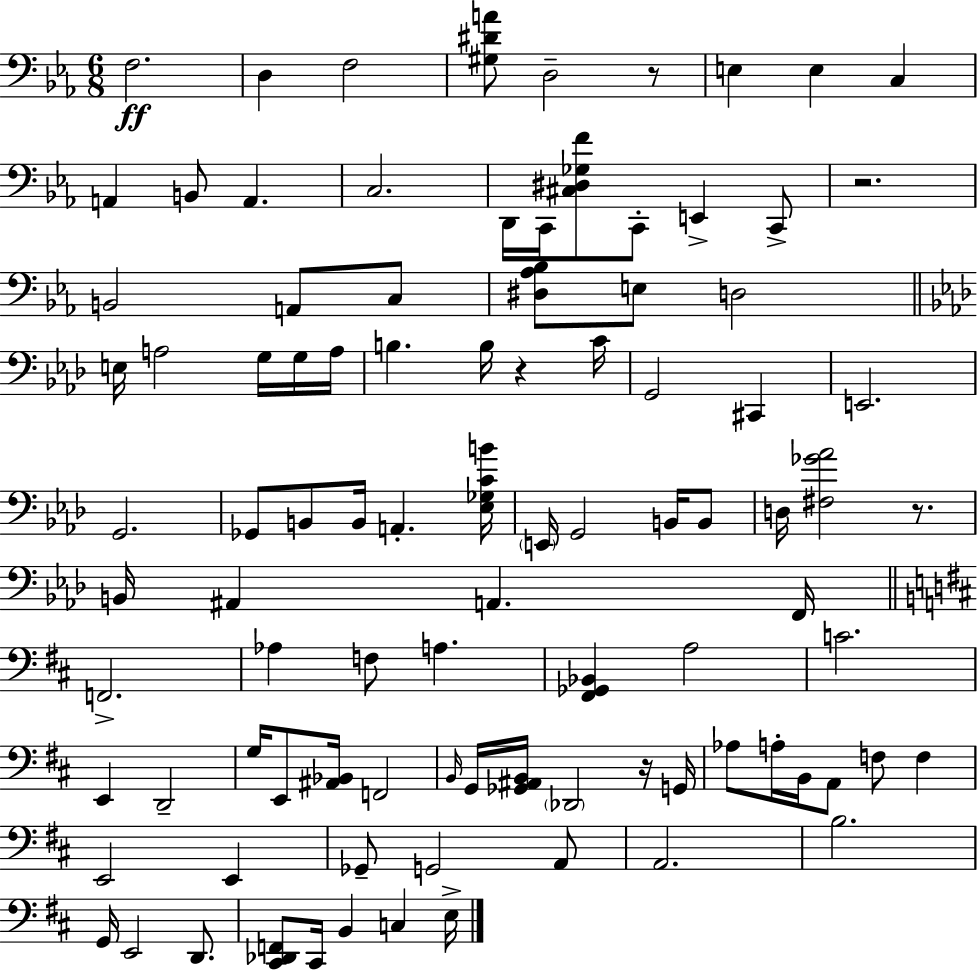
{
  \clef bass
  \numericTimeSignature
  \time 6/8
  \key c \minor
  f2.\ff | d4 f2 | <gis dis' a'>8 d2-- r8 | e4 e4 c4 | \break a,4 b,8 a,4. | c2. | d,16 c,16 <cis dis ges f'>8 c,8-. e,4-> c,8-> | r2. | \break b,2 a,8 c8 | <dis aes bes>8 e8 d2 | \bar "||" \break \key f \minor e16 a2 g16 g16 a16 | b4. b16 r4 c'16 | g,2 cis,4 | e,2. | \break g,2. | ges,8 b,8 b,16 a,4.-. <ees ges c' b'>16 | \parenthesize e,16 g,2 b,16 b,8 | d16 <fis ges' aes'>2 r8. | \break b,16 ais,4 a,4. f,16 | \bar "||" \break \key b \minor f,2.-> | aes4 f8 a4. | <fis, ges, bes,>4 a2 | c'2. | \break e,4 d,2-- | g16 e,8 <ais, bes,>16 f,2 | \grace { b,16 } g,16 <ges, ais, b,>16 \parenthesize des,2 r16 g,16 | aes8 a16-. b,16 a,8 f8 f4 | \break e,2 e,4 | ges,8-- g,2 a,8 | a,2. | b2. | \break g,16 e,2 d,8. | <cis, des, f,>8 cis,16 b,4 c4 e16-> | \bar "|."
}